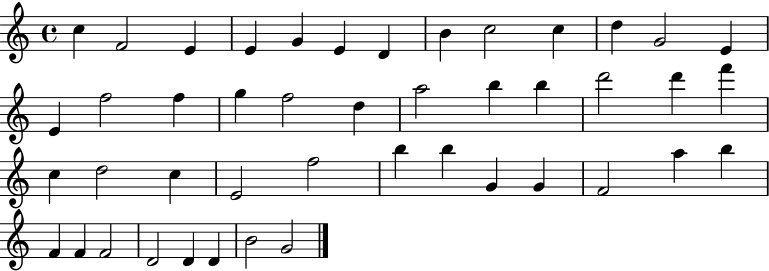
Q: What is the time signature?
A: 4/4